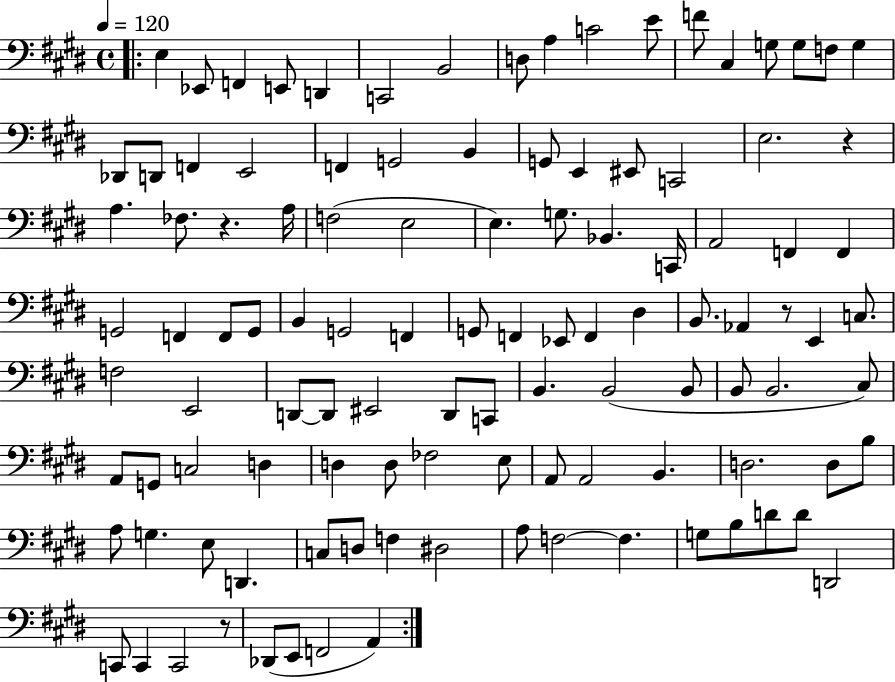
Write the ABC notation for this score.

X:1
T:
M:C
L:1/8
Q:1/4=120
K:E clef=bass
|: E,2 _E,, =F,,2 =E,, =D,,2 | =C,,4 B,,4 | =D, A,2 =C4 E | =F C,2 =G, =G, =F, =G,2 |
_D,, =D,, =F,,2 E,,4 | =F,,2 =G,,4 B,,2 | =G,, E,,2 ^E,, =C,,4 | E,6 z2 |
A,3 _F,3/2 z3 A,/2 | (=F,4 E,4 | E,3) =G,3/2 _B,,3 =C,,/2 | A,,4 =F,,2 =F,,2 |
=G,,4 =F,,2 =F,, =G,, | B,,2 =G,,4 =F,,2 | =G,, =F,,2 _E,, =F,,2 D,2 | B,,3/2 _A,,2 z E,,2 =C,3/2 |
=F,4 E,,4 | =D,,- =D,, ^E,,4 =D,, =C,, | B,,3 (B,,4 B,, | B,, B,,6 C,) |
A,, =G,, =C,4 =D,2 | =D,2 =D, _F,4 E, | A,, A,,4 B,,3 | =D,6 =D, B, |
A, =G,3 E, =D,,3 | =C, =D, =F,2 ^D,4 | A, =F,4- =F,3 | =G, B, =D =D =D,,4 |
=C,, =C,,2 =C,,4 z | (_D,, E,, =F,,4 A,,2) :|